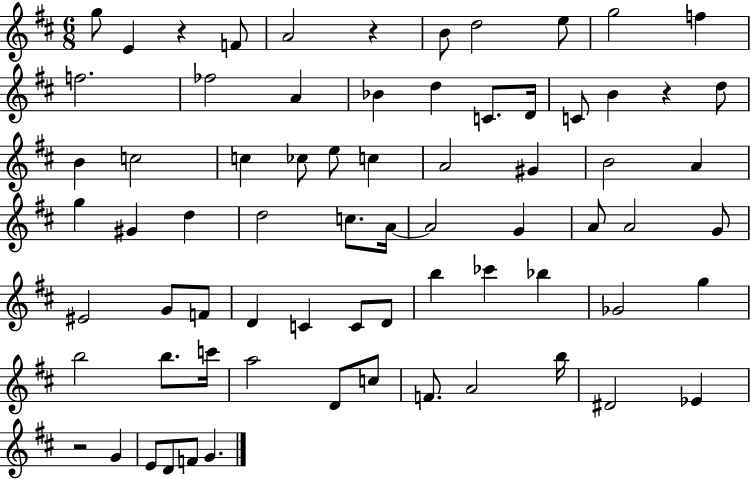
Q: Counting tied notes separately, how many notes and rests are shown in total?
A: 72